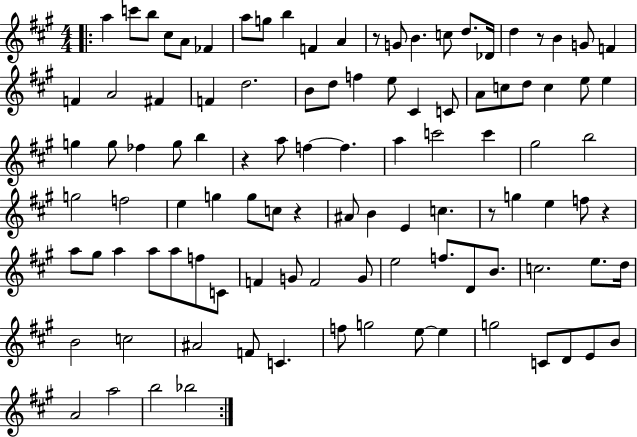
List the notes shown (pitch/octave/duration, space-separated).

A5/q C6/e B5/e C#5/e A4/e Fb4/q A5/e G5/e B5/q F4/q A4/q R/e G4/e B4/q. C5/e D5/e. Db4/s D5/q R/e B4/q G4/e F4/q F4/q A4/h F#4/q F4/q D5/h. B4/e D5/e F5/q E5/e C#4/q C4/e A4/e C5/e D5/e C5/q E5/e E5/q G5/q G5/e Fb5/q G5/e B5/q R/q A5/e F5/q F5/q. A5/q C6/h C6/q G#5/h B5/h G5/h F5/h E5/q G5/q G5/e C5/e R/q A#4/e B4/q E4/q C5/q. R/e G5/q E5/q F5/e R/q A5/e G#5/e A5/q A5/e A5/e F5/e C4/e F4/q G4/e F4/h G4/e E5/h F5/e. D4/e B4/e. C5/h. E5/e. D5/s B4/h C5/h A#4/h F4/e C4/q. F5/e G5/h E5/e E5/q G5/h C4/e D4/e E4/e B4/e A4/h A5/h B5/h Bb5/h